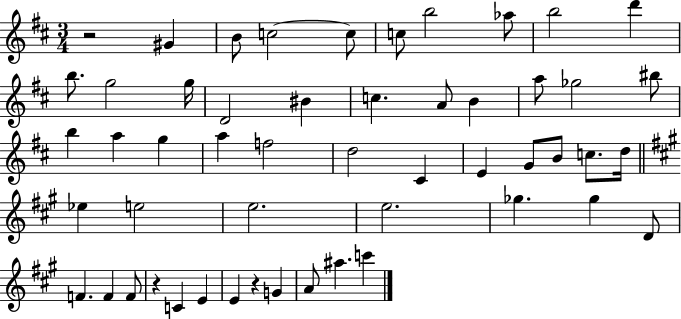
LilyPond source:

{
  \clef treble
  \numericTimeSignature
  \time 3/4
  \key d \major
  r2 gis'4 | b'8 c''2~ c''8 | c''8 b''2 aes''8 | b''2 d'''4 | \break b''8. g''2 g''16 | d'2 bis'4 | c''4. a'8 b'4 | a''8 ges''2 bis''8 | \break b''4 a''4 g''4 | a''4 f''2 | d''2 cis'4 | e'4 g'8 b'8 c''8. d''16 | \break \bar "||" \break \key a \major ees''4 e''2 | e''2. | e''2. | ges''4. ges''4 d'8 | \break f'4. f'4 f'8 | r4 c'4 e'4 | e'4 r4 g'4 | a'8 ais''4. c'''4 | \break \bar "|."
}